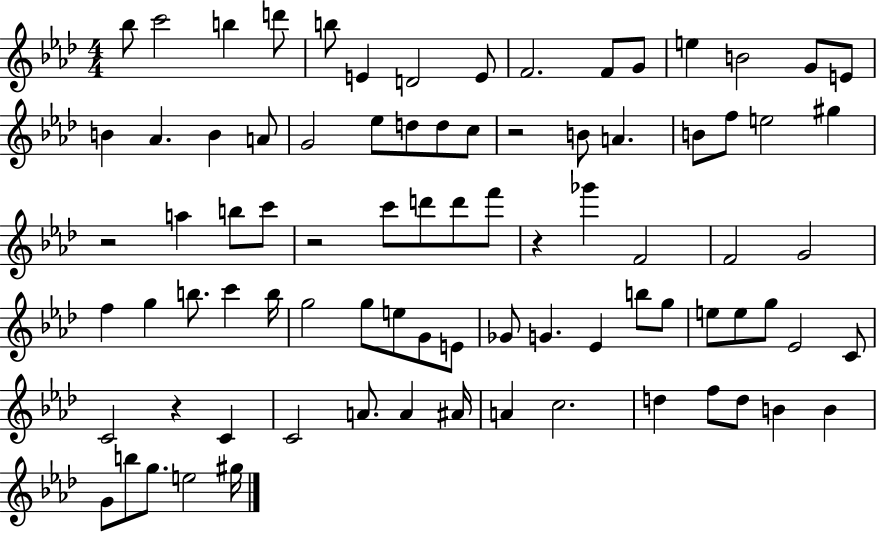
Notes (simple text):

Bb5/e C6/h B5/q D6/e B5/e E4/q D4/h E4/e F4/h. F4/e G4/e E5/q B4/h G4/e E4/e B4/q Ab4/q. B4/q A4/e G4/h Eb5/e D5/e D5/e C5/e R/h B4/e A4/q. B4/e F5/e E5/h G#5/q R/h A5/q B5/e C6/e R/h C6/e D6/e D6/e F6/e R/q Gb6/q F4/h F4/h G4/h F5/q G5/q B5/e. C6/q B5/s G5/h G5/e E5/e G4/e E4/e Gb4/e G4/q. Eb4/q B5/e G5/e E5/e E5/e G5/e Eb4/h C4/e C4/h R/q C4/q C4/h A4/e. A4/q A#4/s A4/q C5/h. D5/q F5/e D5/e B4/q B4/q G4/e B5/e G5/e. E5/h G#5/s